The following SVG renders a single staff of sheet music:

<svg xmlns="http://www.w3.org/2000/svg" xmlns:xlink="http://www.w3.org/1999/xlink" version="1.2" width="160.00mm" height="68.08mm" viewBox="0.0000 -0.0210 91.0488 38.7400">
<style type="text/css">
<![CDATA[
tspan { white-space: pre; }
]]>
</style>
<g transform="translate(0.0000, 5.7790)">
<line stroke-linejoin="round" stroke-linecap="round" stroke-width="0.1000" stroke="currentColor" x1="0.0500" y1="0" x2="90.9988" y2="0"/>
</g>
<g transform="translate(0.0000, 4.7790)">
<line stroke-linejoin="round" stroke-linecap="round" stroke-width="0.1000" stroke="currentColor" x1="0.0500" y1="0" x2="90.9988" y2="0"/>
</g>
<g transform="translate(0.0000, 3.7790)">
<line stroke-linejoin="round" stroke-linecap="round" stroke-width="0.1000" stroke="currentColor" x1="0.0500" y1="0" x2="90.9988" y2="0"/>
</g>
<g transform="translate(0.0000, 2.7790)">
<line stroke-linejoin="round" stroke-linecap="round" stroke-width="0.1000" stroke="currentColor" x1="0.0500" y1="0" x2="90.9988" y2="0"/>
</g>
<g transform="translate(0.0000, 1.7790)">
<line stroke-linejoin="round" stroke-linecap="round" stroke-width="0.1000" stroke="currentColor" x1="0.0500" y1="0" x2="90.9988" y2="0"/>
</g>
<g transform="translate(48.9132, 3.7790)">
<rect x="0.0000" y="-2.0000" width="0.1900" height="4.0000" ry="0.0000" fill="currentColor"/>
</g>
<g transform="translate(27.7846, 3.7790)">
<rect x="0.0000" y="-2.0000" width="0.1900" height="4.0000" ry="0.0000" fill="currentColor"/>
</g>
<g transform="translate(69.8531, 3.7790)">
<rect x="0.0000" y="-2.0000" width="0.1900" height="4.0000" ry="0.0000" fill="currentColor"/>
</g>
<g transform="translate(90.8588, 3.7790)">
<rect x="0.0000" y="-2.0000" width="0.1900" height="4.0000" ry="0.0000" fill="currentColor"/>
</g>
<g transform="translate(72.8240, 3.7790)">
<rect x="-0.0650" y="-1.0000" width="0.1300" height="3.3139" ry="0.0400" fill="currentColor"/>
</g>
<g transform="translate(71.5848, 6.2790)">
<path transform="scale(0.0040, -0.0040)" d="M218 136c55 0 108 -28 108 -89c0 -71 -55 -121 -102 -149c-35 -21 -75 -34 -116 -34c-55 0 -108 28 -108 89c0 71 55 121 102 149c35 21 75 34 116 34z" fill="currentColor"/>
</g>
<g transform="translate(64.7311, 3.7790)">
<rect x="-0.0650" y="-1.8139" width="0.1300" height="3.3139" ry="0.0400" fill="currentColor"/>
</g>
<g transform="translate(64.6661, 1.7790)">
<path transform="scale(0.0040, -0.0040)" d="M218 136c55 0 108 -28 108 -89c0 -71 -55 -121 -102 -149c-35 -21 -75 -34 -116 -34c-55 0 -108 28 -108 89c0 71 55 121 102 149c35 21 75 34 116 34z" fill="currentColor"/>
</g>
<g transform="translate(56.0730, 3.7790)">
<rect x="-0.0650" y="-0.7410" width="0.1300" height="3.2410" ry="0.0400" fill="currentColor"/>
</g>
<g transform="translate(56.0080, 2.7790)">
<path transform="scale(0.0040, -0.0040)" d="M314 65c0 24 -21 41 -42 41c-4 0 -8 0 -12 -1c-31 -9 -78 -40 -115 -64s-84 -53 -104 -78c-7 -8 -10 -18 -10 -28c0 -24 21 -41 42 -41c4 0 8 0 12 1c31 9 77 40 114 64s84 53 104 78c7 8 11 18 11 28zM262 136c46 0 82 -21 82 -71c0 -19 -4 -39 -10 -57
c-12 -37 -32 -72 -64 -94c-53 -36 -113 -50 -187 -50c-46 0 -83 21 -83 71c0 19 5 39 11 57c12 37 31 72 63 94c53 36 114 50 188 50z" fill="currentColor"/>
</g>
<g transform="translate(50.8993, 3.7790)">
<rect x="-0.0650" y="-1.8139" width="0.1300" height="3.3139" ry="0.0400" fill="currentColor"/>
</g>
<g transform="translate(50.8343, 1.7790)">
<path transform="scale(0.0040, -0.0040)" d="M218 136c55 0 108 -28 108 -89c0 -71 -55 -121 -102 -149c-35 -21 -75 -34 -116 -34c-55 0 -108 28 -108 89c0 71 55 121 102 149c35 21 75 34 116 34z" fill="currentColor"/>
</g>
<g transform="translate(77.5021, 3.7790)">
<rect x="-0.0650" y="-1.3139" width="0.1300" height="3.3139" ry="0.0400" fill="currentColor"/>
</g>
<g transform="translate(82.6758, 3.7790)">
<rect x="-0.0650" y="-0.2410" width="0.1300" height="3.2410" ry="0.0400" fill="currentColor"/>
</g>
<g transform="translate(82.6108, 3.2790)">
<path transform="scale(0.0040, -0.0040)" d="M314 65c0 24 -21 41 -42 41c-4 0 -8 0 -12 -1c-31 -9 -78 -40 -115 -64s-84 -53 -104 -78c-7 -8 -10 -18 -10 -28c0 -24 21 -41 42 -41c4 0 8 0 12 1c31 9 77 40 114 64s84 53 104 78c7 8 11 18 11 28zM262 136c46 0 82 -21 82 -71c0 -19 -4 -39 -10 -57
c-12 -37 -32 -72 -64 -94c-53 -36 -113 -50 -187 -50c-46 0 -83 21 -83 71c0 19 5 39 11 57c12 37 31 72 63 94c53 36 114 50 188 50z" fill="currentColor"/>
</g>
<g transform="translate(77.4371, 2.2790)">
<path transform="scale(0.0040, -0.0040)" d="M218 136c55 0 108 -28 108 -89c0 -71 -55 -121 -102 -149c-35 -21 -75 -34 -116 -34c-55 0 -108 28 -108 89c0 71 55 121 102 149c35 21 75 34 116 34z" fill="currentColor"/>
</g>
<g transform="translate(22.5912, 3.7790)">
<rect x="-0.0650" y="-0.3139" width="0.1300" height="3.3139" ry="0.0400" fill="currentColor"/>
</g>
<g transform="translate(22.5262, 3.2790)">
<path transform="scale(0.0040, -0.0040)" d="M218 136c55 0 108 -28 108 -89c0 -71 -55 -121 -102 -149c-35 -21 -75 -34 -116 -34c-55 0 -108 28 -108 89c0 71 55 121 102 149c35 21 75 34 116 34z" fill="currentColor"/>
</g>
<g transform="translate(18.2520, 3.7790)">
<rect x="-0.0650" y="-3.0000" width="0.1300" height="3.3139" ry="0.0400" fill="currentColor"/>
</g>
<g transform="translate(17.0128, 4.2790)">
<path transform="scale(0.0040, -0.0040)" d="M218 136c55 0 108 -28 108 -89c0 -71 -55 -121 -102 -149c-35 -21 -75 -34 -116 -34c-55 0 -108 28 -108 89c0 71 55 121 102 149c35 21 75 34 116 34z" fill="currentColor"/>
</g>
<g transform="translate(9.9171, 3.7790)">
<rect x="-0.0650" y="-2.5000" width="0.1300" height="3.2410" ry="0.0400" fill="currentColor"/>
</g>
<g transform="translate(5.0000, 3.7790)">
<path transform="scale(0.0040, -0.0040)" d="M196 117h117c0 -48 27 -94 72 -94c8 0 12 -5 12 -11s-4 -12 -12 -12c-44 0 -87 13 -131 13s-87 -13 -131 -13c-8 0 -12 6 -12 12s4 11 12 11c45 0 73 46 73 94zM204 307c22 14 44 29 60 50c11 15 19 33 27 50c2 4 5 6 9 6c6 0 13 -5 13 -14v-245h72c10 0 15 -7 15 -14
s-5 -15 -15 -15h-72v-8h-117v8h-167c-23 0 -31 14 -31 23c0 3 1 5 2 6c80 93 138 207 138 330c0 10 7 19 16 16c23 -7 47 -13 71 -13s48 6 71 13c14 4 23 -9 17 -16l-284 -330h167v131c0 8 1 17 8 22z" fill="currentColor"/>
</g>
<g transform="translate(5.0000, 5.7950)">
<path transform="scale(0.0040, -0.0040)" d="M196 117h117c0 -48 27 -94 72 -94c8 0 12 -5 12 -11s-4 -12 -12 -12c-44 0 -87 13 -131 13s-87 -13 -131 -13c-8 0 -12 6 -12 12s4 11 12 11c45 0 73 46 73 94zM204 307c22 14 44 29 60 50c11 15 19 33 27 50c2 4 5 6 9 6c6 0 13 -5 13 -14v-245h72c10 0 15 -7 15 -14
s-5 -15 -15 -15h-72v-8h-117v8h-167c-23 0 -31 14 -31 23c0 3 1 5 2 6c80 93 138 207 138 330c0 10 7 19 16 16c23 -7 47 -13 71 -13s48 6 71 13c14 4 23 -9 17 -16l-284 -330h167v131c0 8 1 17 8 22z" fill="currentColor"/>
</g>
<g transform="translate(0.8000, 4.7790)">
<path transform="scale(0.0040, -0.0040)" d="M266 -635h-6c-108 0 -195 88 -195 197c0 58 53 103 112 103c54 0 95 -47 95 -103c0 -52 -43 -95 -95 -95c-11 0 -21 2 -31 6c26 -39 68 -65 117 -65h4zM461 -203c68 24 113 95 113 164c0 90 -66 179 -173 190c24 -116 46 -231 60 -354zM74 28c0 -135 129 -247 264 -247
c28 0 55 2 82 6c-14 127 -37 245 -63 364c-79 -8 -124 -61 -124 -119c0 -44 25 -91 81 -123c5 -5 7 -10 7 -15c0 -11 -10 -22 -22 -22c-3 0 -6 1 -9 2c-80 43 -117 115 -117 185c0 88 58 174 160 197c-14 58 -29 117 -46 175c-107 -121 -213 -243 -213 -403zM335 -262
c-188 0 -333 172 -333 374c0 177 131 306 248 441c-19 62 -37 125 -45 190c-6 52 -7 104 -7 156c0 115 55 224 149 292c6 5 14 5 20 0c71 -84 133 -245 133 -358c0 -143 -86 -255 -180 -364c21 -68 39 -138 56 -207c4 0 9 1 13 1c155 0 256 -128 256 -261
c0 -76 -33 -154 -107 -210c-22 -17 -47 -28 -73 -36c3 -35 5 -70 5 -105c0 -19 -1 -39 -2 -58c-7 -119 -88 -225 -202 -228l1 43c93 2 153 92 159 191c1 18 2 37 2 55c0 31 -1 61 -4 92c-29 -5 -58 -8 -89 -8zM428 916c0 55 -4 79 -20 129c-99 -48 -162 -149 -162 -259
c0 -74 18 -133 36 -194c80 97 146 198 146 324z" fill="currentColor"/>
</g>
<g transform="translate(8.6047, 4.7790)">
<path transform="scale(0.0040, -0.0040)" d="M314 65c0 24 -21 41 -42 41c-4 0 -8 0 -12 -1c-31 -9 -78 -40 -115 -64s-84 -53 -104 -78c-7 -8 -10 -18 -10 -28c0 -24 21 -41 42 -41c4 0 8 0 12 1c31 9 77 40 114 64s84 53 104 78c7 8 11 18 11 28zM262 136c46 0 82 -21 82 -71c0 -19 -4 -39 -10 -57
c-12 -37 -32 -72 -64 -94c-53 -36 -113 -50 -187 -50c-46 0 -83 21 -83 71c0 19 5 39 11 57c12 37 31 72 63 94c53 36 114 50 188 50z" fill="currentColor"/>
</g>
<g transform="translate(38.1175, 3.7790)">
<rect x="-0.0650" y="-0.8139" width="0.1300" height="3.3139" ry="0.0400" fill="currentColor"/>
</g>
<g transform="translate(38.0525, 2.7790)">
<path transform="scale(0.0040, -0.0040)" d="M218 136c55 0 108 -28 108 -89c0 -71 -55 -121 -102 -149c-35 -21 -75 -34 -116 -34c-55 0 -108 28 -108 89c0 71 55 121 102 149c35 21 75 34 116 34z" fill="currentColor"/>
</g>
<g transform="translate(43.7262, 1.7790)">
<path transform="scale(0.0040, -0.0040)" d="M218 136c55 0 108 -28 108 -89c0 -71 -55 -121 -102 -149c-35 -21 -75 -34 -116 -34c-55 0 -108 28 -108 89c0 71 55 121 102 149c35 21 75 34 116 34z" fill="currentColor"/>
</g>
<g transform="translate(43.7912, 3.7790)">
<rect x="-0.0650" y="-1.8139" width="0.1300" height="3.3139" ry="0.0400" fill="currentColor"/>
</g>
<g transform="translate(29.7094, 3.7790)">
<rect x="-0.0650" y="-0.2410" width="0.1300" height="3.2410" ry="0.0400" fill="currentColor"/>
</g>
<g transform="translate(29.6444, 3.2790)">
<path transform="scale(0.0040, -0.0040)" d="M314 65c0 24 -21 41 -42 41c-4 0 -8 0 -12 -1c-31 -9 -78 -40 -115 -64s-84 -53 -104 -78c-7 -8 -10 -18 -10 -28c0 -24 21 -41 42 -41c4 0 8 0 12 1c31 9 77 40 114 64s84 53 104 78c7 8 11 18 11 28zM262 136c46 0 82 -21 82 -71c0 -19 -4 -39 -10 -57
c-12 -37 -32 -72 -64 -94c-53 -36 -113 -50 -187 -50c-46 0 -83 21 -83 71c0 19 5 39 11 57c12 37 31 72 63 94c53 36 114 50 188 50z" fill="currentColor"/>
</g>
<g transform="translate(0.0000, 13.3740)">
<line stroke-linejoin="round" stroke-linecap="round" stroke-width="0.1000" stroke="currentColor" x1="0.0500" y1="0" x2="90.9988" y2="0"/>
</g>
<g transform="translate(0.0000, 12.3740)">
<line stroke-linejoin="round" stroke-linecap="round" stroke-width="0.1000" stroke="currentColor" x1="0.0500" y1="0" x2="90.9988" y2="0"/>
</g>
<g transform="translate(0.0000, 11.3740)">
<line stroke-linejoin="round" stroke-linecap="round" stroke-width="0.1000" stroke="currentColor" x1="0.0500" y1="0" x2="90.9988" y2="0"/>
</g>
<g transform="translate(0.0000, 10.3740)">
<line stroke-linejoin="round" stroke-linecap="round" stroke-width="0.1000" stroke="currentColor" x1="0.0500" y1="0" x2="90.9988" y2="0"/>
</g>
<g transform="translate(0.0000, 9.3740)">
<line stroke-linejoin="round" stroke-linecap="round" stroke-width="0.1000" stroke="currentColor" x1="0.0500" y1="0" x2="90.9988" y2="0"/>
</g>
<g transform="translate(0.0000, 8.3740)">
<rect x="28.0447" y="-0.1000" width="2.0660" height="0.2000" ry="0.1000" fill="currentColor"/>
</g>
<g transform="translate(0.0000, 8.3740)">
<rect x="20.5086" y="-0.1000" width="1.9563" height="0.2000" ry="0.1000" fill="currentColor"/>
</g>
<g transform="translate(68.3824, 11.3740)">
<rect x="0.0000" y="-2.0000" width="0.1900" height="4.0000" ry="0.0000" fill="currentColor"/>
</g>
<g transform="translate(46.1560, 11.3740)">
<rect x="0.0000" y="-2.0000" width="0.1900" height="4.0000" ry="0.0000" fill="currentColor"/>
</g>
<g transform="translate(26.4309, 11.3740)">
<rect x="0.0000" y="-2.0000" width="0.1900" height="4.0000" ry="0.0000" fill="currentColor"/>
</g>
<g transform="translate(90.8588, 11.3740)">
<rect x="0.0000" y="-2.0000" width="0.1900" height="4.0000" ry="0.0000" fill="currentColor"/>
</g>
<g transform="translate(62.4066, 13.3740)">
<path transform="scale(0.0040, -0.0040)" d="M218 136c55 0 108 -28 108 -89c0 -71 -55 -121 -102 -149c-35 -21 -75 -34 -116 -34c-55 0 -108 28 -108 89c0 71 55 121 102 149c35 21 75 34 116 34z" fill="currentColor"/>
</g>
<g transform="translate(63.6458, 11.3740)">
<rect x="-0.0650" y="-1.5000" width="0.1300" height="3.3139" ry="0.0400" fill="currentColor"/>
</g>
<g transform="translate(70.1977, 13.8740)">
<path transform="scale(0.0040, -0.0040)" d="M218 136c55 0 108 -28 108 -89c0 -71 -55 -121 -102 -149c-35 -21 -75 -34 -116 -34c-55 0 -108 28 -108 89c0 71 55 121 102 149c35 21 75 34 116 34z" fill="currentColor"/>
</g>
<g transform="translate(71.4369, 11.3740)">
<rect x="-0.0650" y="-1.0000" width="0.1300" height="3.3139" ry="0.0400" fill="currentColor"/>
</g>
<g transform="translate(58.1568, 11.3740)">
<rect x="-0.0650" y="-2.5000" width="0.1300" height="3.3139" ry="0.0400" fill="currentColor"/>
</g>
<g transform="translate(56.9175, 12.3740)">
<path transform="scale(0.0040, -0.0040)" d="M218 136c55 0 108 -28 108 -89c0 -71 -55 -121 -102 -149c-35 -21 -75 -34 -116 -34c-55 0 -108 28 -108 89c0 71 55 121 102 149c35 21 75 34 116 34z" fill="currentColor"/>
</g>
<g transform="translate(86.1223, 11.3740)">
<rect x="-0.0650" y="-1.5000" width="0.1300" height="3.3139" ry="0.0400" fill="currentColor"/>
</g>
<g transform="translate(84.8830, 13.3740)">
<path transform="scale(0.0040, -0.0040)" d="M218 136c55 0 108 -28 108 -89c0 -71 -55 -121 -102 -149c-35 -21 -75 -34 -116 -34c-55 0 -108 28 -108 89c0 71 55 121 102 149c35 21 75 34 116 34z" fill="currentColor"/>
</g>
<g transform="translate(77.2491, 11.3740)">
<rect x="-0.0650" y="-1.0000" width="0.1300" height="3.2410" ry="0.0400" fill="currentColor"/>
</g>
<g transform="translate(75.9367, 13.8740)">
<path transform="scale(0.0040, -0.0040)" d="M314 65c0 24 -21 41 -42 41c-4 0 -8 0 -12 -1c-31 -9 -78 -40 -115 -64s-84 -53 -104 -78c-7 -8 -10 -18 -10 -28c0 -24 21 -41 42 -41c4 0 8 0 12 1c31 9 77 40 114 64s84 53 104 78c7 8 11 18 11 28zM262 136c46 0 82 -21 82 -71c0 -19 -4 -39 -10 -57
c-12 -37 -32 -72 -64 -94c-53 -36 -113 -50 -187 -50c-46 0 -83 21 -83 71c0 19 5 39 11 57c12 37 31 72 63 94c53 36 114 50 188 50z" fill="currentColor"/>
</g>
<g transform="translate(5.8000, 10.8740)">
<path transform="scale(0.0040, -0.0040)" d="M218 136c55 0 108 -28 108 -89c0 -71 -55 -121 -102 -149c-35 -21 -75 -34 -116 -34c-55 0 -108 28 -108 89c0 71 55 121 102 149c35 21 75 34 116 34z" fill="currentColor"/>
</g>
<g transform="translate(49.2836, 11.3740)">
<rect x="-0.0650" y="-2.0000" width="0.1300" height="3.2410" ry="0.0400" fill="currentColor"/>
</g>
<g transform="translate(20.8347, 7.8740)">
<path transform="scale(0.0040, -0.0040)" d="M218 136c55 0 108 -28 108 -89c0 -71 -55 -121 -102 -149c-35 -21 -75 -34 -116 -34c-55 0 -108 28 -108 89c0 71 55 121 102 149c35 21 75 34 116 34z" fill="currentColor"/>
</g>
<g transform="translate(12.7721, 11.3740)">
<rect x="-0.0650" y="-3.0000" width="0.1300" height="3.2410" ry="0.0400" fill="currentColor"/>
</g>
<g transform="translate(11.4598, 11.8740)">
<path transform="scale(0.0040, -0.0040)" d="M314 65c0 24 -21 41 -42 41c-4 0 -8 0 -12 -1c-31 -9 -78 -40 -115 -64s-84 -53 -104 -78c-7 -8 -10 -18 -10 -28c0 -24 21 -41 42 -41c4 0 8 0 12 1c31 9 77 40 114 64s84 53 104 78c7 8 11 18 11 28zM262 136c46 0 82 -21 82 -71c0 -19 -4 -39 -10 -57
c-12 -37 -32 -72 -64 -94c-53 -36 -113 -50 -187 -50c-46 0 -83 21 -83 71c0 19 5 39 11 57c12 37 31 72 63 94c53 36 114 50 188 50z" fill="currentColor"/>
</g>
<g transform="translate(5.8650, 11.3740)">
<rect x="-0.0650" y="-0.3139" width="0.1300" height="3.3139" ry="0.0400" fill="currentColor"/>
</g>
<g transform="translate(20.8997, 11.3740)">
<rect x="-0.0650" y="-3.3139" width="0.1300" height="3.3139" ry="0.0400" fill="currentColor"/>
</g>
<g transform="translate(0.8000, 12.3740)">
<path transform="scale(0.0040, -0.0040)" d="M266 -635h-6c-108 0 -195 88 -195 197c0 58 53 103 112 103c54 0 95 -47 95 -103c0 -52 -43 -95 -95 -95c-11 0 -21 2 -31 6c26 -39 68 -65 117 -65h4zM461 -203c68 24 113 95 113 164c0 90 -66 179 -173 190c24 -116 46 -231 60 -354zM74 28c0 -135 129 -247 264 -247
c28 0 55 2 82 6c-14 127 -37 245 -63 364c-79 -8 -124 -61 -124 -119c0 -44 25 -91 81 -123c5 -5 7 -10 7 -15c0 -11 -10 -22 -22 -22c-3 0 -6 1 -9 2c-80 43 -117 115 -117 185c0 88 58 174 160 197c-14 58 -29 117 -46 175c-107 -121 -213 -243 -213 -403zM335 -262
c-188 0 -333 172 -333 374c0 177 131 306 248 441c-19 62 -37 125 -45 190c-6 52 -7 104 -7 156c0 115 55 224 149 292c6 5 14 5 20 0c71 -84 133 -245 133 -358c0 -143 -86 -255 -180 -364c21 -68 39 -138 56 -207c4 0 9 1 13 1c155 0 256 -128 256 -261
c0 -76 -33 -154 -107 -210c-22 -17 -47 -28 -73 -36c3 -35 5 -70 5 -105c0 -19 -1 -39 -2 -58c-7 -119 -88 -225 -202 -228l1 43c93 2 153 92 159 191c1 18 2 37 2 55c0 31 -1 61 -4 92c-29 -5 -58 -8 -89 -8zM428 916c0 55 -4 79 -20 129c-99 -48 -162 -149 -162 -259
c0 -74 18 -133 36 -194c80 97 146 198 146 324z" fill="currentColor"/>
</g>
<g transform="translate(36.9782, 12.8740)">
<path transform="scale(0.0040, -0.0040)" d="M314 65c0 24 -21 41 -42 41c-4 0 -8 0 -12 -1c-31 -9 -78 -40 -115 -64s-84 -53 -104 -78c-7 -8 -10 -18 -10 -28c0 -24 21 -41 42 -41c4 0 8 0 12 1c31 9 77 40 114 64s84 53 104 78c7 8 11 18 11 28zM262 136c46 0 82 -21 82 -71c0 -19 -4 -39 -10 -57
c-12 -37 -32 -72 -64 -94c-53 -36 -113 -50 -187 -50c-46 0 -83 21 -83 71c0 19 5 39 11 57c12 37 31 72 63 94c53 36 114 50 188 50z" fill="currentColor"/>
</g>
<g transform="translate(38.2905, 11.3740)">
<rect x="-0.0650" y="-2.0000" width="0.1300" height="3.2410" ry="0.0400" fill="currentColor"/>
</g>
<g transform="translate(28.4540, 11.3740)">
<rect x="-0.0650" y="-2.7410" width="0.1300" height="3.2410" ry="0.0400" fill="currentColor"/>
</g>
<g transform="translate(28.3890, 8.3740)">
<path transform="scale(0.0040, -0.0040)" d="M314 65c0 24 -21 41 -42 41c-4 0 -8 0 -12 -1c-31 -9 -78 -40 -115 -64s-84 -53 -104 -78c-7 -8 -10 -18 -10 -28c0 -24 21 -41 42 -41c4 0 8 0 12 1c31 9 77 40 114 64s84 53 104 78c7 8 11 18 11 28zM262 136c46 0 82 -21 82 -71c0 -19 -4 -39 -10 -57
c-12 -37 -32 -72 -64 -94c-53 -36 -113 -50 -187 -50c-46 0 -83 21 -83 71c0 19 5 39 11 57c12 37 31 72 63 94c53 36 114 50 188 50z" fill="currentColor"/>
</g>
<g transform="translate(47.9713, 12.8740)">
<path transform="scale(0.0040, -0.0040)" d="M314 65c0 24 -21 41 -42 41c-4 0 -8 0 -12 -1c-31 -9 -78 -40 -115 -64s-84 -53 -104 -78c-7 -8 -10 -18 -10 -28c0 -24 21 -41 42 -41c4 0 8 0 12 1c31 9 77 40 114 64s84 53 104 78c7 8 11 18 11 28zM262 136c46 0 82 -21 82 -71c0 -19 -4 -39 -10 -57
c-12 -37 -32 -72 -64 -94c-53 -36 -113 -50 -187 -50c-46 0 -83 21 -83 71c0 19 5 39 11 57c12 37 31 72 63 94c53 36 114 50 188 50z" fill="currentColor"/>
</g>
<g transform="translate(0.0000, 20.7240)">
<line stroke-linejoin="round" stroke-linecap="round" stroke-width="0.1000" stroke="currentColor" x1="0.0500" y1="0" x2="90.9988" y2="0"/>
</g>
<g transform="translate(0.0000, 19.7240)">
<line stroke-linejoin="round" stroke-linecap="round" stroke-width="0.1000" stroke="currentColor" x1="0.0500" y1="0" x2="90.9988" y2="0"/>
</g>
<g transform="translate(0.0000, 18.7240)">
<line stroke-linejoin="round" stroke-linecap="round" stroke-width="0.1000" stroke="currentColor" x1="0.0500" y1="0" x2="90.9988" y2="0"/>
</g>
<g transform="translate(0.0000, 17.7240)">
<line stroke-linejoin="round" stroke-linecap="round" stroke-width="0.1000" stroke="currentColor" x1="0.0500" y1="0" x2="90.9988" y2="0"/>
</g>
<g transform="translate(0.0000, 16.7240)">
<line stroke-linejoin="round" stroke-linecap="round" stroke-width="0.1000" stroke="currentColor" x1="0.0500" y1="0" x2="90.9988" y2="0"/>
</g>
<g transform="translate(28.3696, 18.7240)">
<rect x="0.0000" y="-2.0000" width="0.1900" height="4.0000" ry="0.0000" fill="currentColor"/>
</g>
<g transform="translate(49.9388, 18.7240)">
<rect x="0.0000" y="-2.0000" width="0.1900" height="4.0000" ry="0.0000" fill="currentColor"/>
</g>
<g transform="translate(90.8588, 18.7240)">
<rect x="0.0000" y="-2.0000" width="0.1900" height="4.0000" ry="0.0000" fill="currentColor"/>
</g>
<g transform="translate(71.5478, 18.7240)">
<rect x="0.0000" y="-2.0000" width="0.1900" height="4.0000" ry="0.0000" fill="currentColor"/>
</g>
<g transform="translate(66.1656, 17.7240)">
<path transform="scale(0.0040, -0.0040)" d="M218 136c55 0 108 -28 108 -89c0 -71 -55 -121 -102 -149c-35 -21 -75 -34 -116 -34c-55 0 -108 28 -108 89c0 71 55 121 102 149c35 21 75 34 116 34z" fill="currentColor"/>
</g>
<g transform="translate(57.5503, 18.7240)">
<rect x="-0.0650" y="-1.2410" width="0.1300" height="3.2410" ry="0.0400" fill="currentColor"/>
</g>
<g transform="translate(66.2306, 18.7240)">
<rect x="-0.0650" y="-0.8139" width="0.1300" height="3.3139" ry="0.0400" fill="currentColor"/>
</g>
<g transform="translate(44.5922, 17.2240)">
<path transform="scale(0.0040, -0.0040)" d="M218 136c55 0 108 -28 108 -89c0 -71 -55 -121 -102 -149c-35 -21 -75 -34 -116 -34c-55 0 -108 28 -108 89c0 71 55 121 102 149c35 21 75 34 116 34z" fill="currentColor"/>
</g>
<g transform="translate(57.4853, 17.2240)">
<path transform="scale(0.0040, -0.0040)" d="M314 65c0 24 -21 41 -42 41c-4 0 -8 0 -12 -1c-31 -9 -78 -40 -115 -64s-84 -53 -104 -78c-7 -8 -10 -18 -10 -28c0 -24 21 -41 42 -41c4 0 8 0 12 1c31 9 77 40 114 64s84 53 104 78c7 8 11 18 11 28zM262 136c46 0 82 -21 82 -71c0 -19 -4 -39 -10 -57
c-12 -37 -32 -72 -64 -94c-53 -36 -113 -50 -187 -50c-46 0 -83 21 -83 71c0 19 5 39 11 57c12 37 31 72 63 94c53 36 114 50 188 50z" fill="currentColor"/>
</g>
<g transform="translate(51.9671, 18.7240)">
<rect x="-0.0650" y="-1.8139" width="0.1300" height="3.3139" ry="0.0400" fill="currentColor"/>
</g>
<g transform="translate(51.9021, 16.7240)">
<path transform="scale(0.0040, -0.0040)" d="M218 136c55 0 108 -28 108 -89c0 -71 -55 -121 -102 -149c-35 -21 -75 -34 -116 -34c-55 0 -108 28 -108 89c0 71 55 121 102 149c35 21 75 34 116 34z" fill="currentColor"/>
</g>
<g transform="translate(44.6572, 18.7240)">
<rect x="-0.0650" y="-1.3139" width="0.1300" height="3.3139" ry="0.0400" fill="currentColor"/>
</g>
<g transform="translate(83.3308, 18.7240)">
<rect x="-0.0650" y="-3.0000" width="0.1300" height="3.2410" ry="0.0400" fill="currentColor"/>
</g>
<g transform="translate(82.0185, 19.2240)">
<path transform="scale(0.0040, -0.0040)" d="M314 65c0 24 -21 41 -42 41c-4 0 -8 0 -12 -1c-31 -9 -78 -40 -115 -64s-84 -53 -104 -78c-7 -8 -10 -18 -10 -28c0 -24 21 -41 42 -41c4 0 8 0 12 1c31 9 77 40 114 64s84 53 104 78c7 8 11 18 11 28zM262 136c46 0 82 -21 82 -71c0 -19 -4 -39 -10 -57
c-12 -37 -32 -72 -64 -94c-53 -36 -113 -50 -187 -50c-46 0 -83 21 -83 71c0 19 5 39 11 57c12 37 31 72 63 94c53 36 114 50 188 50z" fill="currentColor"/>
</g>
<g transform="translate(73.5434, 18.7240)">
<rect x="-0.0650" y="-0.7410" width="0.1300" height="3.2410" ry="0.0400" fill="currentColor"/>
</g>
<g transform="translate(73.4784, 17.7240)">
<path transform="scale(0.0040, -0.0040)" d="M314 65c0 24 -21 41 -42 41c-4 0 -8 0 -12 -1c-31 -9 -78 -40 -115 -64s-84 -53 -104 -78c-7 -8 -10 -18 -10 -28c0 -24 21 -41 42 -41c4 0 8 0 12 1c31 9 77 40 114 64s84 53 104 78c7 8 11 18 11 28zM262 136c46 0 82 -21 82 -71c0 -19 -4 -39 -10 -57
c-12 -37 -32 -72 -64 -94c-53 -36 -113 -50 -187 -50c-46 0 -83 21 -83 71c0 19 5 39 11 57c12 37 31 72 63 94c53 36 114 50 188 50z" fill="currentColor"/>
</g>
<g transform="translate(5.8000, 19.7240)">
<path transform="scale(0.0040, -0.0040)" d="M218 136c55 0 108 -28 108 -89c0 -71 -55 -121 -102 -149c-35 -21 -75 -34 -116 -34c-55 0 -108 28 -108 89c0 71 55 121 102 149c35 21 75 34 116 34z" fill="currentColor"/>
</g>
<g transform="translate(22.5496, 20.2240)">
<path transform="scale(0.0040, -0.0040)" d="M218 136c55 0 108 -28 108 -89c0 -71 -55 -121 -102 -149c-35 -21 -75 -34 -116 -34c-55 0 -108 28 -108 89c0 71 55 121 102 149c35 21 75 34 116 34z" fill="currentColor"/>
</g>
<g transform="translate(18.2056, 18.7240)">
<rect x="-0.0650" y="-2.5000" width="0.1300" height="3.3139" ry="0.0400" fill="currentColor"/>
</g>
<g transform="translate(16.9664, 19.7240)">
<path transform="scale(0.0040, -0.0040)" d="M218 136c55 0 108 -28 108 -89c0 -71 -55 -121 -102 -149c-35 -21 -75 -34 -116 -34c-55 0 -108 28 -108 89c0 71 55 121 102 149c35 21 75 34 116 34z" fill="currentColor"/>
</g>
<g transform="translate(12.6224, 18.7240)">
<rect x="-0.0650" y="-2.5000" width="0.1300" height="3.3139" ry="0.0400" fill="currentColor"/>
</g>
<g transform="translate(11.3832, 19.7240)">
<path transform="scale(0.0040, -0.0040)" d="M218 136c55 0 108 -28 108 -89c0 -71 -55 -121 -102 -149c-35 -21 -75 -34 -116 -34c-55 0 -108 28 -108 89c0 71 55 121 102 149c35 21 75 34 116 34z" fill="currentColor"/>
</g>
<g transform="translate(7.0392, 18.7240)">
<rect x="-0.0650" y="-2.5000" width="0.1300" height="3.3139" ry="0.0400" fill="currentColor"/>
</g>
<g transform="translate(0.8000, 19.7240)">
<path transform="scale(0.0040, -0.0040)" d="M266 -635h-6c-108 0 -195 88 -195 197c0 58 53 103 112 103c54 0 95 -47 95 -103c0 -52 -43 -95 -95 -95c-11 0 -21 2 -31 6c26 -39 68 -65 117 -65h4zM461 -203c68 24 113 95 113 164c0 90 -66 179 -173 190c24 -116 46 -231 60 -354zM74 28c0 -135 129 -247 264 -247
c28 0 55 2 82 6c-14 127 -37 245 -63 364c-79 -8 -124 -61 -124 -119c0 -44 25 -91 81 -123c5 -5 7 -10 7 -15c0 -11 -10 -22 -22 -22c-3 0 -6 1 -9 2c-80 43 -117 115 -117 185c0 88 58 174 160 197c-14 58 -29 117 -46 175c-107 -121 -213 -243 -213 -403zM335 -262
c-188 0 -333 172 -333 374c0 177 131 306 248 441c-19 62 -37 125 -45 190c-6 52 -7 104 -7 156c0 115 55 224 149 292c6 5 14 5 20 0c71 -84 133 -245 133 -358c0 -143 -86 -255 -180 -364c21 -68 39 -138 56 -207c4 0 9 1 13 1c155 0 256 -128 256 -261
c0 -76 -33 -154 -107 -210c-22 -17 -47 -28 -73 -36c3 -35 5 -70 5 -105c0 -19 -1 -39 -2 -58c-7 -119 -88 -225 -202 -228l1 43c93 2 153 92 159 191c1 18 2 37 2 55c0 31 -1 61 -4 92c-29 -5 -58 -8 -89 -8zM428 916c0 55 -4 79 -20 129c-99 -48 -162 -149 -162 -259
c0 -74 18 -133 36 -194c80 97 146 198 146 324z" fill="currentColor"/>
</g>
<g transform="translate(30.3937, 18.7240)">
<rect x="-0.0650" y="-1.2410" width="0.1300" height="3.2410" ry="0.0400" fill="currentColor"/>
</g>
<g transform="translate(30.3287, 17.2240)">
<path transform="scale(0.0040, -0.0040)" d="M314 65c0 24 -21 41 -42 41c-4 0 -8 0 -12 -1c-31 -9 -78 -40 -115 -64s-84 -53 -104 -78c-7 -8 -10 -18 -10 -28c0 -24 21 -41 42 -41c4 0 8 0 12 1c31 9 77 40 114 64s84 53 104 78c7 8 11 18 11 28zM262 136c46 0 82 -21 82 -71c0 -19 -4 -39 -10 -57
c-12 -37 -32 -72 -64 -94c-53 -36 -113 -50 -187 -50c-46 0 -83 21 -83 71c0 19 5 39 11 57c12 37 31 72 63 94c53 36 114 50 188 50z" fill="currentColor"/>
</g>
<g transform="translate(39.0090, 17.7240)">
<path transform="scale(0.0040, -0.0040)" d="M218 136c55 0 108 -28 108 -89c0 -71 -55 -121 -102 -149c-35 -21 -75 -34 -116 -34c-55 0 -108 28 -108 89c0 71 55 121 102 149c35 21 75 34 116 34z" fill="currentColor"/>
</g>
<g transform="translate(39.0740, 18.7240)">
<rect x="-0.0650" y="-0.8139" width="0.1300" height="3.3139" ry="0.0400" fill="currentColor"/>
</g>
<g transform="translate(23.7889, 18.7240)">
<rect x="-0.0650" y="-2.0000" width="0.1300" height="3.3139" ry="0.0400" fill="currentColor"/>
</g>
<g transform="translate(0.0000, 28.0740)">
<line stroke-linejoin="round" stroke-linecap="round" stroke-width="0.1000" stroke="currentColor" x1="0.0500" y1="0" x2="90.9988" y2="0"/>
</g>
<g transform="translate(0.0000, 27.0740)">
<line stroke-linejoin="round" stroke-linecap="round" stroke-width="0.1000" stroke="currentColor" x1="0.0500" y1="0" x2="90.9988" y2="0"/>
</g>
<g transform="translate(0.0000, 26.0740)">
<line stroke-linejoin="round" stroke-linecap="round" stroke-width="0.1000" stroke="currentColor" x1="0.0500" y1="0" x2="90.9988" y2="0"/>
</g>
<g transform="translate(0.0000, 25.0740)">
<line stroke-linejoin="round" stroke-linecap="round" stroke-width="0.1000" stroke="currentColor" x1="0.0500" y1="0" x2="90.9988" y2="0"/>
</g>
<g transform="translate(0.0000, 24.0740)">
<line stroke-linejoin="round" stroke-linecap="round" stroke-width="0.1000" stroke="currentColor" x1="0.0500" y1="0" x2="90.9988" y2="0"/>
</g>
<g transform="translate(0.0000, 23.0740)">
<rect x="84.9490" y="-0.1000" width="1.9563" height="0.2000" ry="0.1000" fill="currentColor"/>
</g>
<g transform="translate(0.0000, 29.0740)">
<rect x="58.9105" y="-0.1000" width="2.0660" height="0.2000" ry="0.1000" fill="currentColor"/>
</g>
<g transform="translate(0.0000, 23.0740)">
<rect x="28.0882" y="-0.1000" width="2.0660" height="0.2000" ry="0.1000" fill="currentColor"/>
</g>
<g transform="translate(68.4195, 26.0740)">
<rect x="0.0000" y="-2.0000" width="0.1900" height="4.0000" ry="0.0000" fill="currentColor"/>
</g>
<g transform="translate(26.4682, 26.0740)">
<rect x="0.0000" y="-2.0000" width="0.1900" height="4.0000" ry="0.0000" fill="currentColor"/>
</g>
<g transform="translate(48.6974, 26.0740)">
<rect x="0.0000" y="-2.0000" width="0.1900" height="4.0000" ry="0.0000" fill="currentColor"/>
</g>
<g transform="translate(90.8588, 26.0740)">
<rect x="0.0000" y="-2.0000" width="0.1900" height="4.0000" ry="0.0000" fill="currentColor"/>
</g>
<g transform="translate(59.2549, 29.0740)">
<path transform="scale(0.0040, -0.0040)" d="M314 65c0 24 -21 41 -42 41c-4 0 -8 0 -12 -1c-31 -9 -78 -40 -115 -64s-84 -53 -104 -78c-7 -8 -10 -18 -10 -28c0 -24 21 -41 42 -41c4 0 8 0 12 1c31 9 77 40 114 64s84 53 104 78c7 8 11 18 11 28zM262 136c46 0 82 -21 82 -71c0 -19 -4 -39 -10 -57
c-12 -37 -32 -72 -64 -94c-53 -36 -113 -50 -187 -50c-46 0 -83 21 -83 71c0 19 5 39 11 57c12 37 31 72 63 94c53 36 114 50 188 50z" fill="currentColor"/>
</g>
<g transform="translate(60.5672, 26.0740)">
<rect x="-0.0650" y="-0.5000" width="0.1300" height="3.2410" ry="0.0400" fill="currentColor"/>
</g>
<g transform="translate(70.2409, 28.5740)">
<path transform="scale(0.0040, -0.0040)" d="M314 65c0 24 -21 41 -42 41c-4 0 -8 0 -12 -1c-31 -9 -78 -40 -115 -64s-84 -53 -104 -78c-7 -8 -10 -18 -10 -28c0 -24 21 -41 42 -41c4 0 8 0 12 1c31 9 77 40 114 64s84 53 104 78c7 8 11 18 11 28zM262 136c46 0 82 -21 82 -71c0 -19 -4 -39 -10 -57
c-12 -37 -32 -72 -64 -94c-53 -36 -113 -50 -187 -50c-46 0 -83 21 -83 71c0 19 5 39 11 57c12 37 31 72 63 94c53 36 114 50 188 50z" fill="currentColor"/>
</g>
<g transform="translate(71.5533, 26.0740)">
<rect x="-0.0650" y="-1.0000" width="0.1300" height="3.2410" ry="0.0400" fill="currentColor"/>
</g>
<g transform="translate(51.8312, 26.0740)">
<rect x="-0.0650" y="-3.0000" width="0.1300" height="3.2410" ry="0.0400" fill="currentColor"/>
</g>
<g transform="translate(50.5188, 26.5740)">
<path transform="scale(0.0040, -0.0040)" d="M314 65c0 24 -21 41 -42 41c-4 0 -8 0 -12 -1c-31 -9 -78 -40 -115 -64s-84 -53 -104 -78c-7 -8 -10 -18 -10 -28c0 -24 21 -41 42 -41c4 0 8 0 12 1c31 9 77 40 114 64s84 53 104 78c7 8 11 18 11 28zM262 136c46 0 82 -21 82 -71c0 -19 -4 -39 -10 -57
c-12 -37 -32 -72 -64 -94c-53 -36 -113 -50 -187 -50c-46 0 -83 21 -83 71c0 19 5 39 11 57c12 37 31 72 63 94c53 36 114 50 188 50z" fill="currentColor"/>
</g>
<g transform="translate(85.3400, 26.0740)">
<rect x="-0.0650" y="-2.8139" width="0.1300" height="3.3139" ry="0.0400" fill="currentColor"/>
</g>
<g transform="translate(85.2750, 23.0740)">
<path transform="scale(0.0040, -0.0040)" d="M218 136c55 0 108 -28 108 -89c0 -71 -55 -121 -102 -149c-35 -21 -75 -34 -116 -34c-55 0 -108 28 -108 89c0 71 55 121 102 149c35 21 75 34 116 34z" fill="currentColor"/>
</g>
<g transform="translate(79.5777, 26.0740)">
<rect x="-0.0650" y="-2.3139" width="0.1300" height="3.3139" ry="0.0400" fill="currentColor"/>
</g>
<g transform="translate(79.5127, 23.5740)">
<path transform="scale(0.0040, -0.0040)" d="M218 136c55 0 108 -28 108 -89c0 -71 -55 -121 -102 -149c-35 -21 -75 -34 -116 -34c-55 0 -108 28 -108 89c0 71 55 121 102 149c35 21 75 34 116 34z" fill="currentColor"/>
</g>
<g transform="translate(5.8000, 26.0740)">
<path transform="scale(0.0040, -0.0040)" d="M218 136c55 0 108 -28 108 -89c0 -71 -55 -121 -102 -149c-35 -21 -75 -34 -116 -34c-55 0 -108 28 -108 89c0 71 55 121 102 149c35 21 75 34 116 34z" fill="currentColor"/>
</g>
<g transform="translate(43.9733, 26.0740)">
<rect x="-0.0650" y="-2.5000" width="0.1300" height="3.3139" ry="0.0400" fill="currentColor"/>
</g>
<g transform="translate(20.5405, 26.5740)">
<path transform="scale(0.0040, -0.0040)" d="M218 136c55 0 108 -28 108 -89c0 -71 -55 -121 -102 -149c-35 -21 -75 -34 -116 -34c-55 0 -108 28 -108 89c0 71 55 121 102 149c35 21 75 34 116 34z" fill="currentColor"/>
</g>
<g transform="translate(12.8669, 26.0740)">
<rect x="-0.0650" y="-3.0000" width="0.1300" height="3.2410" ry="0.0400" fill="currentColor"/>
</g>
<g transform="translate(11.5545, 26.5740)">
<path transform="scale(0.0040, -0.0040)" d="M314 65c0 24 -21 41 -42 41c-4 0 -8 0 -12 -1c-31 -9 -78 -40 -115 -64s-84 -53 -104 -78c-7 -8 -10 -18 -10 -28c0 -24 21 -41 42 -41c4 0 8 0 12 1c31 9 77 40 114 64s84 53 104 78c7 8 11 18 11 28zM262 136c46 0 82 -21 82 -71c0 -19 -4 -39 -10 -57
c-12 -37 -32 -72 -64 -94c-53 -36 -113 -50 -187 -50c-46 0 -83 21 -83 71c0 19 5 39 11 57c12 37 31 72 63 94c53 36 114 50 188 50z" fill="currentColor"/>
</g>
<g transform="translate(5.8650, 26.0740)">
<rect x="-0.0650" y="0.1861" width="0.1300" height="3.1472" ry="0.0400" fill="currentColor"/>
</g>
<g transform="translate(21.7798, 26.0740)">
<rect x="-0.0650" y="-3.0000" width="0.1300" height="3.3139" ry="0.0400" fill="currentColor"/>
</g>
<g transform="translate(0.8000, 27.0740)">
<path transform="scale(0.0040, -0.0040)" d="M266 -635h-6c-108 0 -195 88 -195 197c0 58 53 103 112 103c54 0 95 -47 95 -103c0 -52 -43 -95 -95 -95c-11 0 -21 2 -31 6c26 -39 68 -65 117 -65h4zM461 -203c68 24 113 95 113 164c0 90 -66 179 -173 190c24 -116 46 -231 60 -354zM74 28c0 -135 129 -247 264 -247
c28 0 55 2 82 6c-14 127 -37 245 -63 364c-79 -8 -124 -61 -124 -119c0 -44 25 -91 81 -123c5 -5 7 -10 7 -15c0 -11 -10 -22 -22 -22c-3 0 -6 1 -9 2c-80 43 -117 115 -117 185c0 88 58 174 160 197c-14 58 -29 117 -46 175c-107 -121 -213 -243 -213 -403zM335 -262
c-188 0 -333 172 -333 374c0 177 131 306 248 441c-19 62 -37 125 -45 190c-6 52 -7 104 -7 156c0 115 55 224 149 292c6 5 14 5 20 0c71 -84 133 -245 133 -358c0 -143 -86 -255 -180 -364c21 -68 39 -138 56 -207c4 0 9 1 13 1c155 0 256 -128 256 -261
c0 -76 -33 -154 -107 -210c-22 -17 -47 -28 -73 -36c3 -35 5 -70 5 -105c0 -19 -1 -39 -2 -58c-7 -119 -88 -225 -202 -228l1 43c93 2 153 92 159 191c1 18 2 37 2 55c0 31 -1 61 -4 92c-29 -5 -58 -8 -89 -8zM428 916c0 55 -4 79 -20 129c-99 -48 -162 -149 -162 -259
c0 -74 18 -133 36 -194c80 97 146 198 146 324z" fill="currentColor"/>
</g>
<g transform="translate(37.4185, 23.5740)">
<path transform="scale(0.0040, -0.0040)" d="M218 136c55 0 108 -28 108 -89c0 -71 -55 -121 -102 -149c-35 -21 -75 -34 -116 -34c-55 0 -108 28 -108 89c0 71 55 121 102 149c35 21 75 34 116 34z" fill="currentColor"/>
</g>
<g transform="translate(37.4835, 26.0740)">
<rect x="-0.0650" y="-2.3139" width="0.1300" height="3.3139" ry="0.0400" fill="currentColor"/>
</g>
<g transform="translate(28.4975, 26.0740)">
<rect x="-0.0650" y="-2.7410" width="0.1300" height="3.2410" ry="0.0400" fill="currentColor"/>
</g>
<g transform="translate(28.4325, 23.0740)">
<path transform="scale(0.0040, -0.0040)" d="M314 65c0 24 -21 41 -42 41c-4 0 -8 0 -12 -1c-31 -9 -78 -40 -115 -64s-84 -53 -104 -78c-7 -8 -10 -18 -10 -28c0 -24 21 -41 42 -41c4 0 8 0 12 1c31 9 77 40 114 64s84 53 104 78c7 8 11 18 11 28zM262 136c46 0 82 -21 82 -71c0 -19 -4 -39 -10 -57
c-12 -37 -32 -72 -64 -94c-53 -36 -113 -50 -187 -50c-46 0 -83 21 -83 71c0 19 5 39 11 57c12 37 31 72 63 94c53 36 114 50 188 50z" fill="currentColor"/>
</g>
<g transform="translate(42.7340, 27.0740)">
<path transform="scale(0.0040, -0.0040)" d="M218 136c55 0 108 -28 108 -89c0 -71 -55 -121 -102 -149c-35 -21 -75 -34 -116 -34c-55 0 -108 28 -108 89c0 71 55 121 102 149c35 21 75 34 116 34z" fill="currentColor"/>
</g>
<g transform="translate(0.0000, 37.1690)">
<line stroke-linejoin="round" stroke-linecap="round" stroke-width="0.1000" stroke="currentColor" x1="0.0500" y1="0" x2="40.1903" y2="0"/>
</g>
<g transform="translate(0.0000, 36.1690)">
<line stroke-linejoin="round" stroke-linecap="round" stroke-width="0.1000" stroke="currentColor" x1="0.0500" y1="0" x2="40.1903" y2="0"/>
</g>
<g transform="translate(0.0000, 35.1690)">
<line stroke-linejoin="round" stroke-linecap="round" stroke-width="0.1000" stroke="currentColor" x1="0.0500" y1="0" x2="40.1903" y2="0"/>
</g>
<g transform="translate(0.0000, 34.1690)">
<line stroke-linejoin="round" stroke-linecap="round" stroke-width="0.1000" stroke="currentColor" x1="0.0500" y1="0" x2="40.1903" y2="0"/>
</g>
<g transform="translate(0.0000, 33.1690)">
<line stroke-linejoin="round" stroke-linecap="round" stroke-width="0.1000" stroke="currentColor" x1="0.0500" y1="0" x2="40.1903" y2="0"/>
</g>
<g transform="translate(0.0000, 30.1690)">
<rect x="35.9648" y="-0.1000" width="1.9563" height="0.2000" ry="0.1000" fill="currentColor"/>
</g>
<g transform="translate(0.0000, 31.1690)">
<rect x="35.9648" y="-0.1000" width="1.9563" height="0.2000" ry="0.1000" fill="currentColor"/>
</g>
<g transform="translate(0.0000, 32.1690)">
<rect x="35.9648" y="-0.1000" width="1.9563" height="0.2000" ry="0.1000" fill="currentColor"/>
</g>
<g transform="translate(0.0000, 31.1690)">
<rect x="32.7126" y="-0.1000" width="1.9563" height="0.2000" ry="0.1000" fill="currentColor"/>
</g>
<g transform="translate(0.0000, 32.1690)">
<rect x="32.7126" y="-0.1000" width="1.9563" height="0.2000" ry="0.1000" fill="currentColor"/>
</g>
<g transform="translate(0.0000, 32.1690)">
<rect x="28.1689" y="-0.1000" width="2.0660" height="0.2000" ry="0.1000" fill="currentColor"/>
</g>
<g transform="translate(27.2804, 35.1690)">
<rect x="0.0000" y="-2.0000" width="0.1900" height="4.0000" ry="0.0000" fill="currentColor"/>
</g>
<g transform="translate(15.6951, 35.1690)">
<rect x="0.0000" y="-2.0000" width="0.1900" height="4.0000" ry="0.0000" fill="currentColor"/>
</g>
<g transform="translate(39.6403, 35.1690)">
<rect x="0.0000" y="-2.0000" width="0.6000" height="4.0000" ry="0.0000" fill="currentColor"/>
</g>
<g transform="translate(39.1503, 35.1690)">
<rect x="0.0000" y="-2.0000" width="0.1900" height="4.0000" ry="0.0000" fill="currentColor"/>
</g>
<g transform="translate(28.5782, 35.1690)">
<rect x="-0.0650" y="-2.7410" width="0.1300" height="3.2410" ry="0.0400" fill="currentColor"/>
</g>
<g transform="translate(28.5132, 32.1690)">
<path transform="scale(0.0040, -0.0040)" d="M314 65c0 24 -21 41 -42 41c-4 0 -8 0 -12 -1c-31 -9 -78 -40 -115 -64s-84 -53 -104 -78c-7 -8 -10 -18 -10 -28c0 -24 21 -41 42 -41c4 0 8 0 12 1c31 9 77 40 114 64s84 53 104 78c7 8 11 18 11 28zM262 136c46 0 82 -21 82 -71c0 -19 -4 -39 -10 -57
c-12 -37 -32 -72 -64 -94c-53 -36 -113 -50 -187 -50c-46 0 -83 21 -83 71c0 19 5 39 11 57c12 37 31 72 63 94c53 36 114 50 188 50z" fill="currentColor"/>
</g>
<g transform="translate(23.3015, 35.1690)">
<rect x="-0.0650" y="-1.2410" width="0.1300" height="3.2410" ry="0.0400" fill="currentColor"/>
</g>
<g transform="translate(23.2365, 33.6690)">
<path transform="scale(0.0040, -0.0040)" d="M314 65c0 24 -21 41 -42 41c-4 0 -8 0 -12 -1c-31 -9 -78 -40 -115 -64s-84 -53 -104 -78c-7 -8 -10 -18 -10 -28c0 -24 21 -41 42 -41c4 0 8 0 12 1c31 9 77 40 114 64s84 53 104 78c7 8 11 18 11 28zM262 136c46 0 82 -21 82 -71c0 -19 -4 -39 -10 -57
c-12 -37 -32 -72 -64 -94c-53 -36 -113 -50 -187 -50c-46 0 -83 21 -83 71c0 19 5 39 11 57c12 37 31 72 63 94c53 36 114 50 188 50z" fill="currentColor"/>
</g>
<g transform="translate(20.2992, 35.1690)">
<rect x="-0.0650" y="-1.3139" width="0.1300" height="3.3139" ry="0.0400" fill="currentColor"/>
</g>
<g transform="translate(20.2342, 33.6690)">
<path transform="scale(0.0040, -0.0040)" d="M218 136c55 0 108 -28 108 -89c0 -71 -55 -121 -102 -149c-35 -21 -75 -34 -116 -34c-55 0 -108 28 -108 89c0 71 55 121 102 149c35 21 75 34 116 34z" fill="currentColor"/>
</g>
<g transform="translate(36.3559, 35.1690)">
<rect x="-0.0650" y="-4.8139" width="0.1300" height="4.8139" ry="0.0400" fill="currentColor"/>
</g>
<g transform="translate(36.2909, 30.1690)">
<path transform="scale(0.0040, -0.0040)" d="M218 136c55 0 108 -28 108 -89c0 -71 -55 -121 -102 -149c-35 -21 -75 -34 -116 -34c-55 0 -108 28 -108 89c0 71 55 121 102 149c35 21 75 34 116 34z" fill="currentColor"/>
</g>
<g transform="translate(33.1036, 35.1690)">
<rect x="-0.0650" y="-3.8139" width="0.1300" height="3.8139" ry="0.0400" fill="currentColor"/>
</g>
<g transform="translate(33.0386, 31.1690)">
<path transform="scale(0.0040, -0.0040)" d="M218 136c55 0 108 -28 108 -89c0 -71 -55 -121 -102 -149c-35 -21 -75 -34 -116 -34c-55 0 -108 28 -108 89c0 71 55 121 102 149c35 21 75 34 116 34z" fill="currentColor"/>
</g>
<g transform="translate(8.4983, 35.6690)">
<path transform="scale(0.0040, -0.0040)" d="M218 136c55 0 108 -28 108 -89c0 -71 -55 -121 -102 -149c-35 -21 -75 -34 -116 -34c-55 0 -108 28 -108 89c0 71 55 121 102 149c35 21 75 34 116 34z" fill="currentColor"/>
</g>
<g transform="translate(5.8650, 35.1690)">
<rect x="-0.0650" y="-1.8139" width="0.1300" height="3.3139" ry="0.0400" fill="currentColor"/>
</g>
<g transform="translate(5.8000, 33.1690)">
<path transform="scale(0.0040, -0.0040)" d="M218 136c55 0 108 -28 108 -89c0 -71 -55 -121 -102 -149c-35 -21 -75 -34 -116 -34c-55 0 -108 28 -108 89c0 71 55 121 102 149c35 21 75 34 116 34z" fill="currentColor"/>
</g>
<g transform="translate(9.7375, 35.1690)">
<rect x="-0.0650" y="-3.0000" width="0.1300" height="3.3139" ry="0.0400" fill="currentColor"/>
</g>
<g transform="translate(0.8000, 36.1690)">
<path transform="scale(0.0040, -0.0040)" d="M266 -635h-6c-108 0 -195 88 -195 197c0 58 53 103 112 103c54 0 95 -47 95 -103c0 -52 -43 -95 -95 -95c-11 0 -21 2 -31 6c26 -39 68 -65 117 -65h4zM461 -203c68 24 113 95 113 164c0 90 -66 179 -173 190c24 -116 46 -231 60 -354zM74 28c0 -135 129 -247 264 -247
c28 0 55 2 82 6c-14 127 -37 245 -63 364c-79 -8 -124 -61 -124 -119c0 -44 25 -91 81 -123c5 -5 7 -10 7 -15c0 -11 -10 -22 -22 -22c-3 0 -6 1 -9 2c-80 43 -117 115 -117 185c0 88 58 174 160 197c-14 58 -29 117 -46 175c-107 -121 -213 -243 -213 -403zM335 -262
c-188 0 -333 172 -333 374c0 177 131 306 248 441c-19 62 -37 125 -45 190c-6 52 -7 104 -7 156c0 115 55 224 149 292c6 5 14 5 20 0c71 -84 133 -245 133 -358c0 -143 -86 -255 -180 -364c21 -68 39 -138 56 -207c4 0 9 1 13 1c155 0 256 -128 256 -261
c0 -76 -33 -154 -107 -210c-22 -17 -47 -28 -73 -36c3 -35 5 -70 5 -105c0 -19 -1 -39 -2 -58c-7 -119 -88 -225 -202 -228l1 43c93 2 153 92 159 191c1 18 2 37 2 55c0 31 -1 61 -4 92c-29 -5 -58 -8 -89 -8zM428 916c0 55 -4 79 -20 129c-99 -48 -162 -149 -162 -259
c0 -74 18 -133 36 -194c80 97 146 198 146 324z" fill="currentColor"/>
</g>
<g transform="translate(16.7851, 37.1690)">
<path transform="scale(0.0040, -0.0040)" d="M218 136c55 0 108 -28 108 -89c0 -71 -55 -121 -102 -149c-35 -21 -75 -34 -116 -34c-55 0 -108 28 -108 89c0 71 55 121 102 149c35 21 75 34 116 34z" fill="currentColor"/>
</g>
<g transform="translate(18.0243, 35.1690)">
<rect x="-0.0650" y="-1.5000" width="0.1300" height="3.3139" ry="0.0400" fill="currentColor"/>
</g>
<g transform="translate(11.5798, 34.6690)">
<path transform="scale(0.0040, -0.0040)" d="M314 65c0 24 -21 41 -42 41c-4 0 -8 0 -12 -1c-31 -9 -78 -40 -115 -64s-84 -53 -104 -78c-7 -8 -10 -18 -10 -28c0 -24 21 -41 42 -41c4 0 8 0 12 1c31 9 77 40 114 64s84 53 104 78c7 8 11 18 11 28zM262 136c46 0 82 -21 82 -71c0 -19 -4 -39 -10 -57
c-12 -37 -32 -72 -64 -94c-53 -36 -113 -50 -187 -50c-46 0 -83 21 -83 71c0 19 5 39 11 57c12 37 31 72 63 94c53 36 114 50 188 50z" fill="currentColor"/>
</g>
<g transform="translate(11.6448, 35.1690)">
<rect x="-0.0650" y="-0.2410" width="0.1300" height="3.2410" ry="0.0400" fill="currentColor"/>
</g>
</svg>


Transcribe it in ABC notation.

X:1
T:
M:4/4
L:1/8
K:C
G4 A2 c2 | c4 d2 f2 | f2 d4 f2 | D2 e2 c4 |
c2 A4 b2 | a4 F4 | F4 G2 E2 | D2 D4 E2 |
G2 G2 G2 F2 | e4 d2 e2 | f2 e4 d2 | d4 A4 |
B2 A4 A2 | a4 g2 G2 | A4 C4 | D4 g2 a2 |
f2 A2 c4 | E2 e2 e4 | a4 c'2 e'2 |]